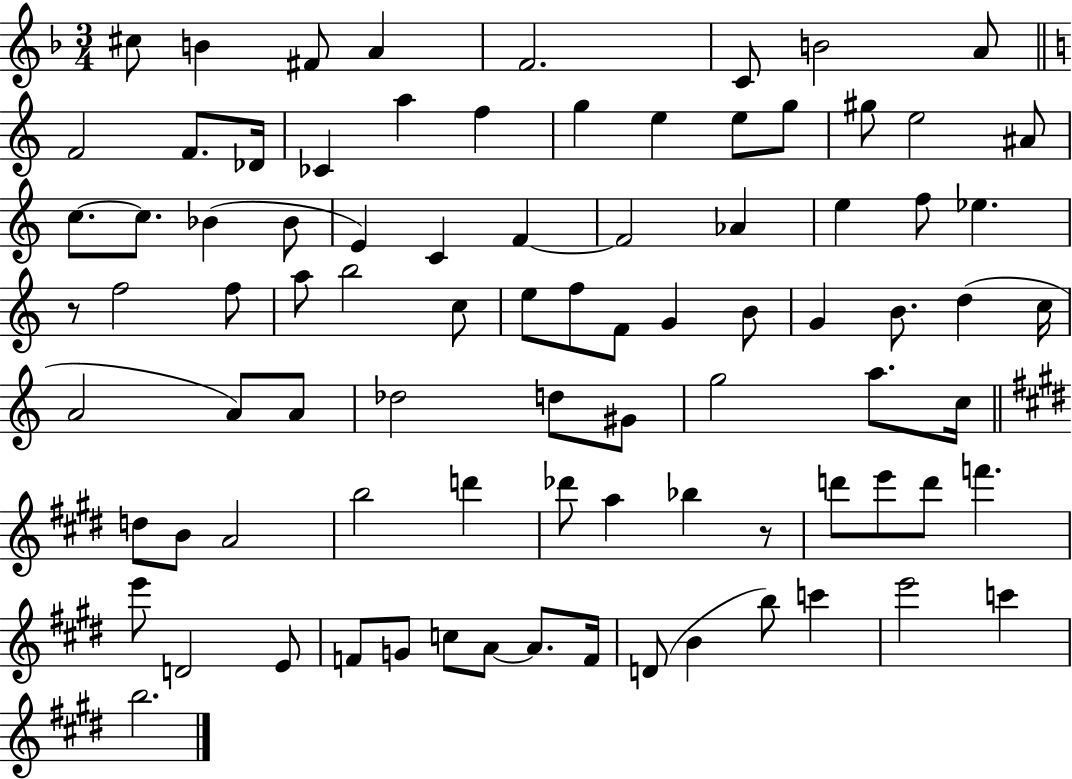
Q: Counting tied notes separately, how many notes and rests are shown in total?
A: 86